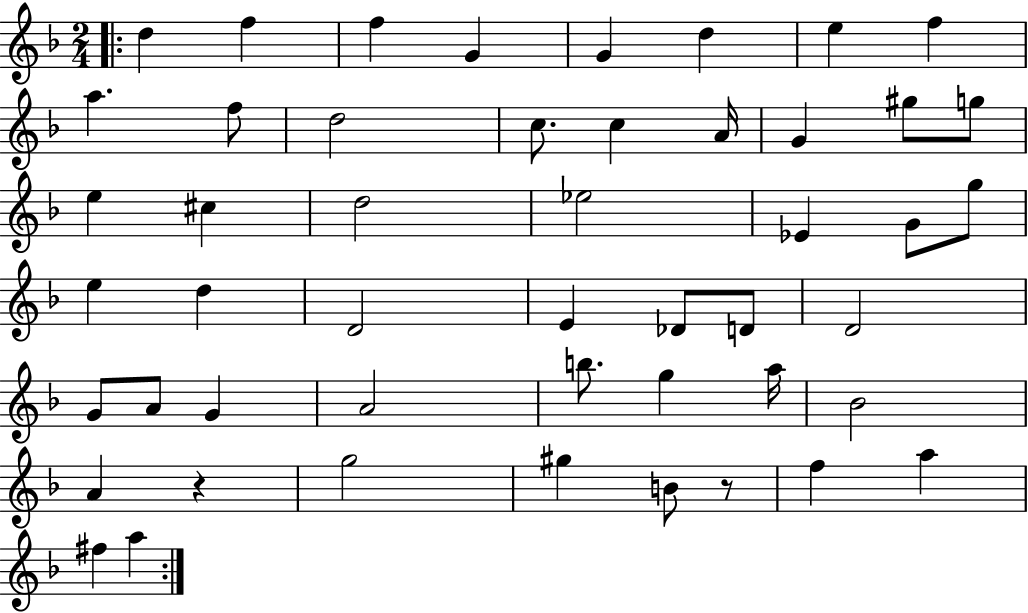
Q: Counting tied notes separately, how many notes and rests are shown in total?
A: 49